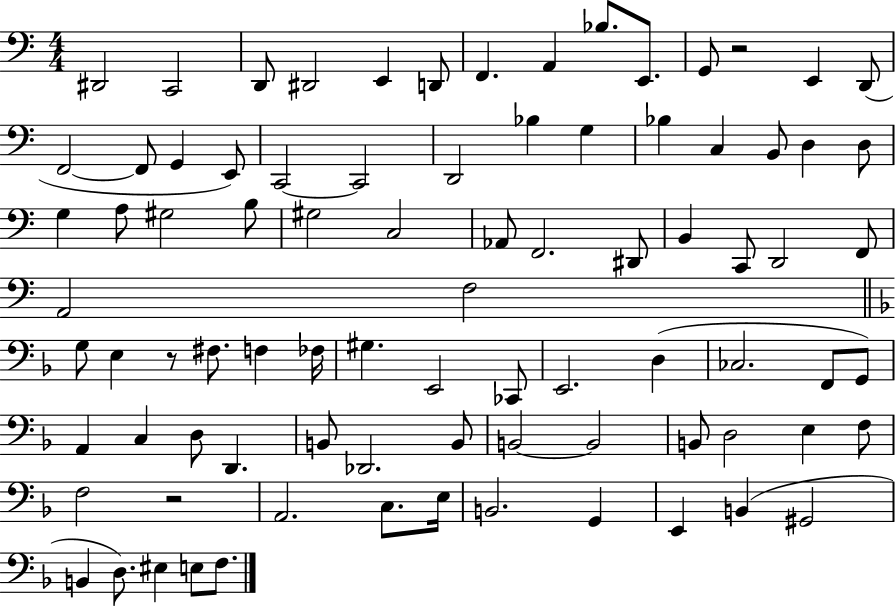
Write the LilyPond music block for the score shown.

{
  \clef bass
  \numericTimeSignature
  \time 4/4
  \key c \major
  dis,2 c,2 | d,8 dis,2 e,4 d,8 | f,4. a,4 bes8. e,8. | g,8 r2 e,4 d,8( | \break f,2~ f,8 g,4 e,8) | c,2~ c,2 | d,2 bes4 g4 | bes4 c4 b,8 d4 d8 | \break g4 a8 gis2 b8 | gis2 c2 | aes,8 f,2. dis,8 | b,4 c,8 d,2 f,8 | \break a,2 f2 | \bar "||" \break \key d \minor g8 e4 r8 fis8. f4 fes16 | gis4. e,2 ces,8 | e,2. d4( | ces2. f,8 g,8) | \break a,4 c4 d8 d,4. | b,8 des,2. b,8 | b,2~ b,2 | b,8 d2 e4 f8 | \break f2 r2 | a,2. c8. e16 | b,2. g,4 | e,4 b,4( gis,2 | \break b,4 d8.) eis4 e8 f8. | \bar "|."
}